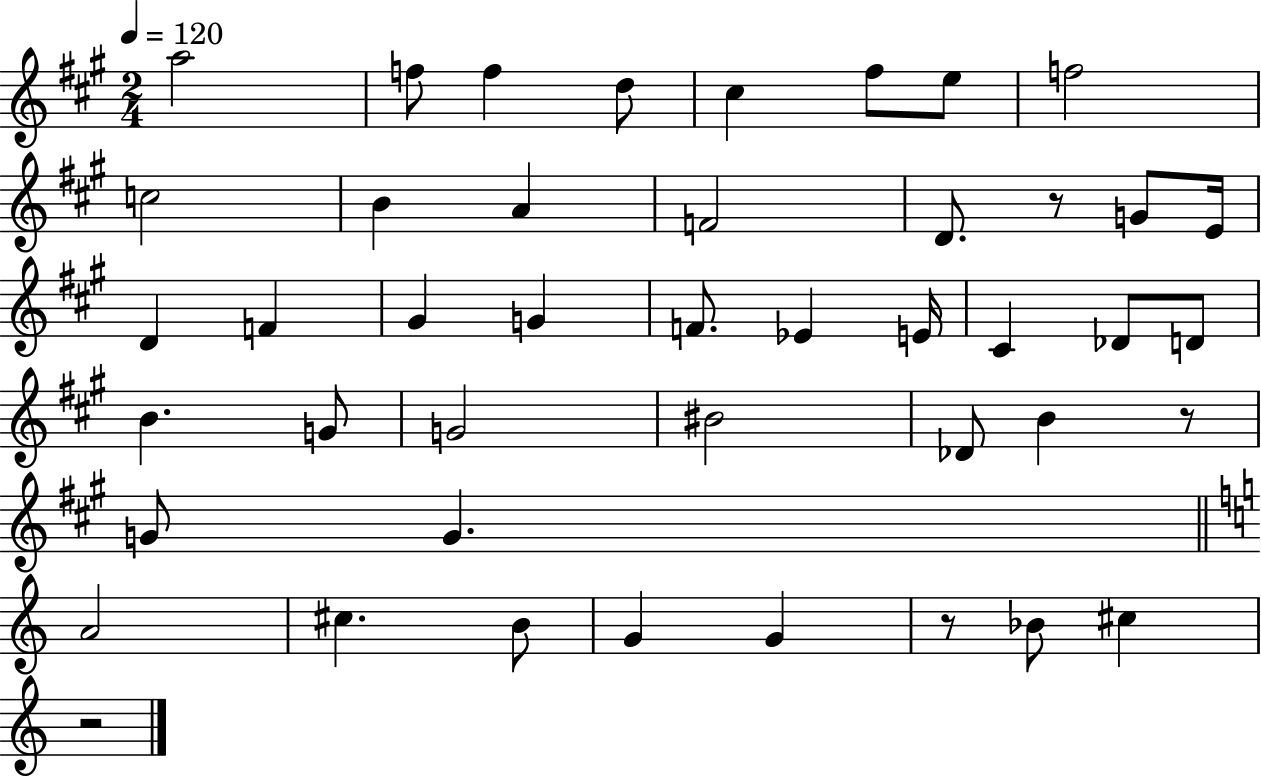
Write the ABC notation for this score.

X:1
T:
M:2/4
L:1/8
Q:1/4=120
K:A
a4 | =f =f2 d | c2 f e | =f4 |
=c4 | B2 A2 | =F4 | D3/2 z =G E/2 |
D2 =F2 | G2 =G2 | =F3/2 _E2 =E/2 | C2 _D =D |
B3 =G | =G4 | ^B4 | _D B2 z |
=G =G3 ||
K:C
A4 | ^c3 B | G2 G2 | z _B ^c2 |
z4 |]